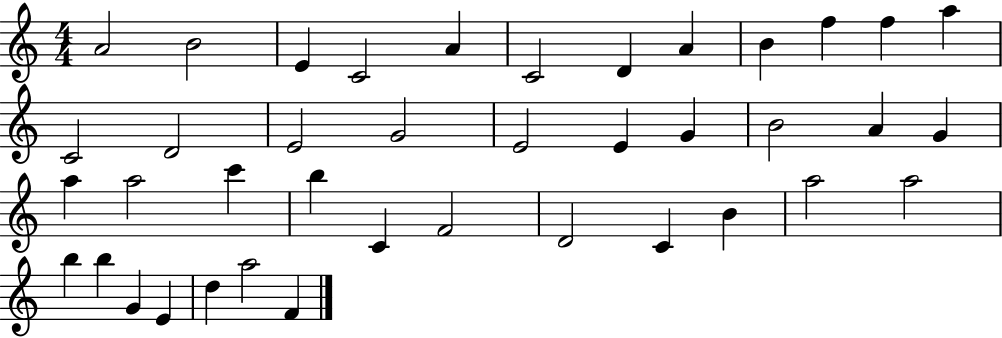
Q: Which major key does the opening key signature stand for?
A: C major